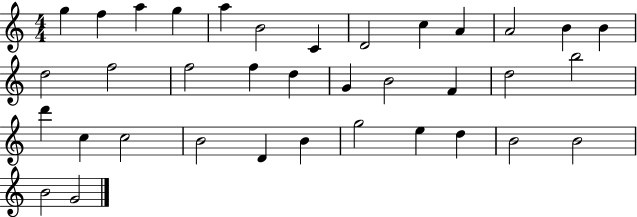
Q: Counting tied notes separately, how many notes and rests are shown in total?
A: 36